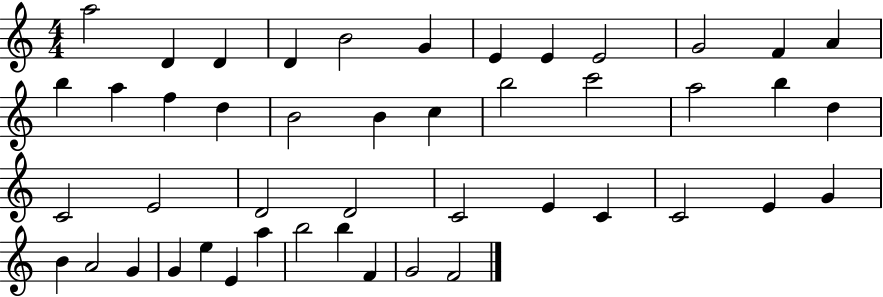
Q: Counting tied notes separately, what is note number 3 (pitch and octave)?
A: D4